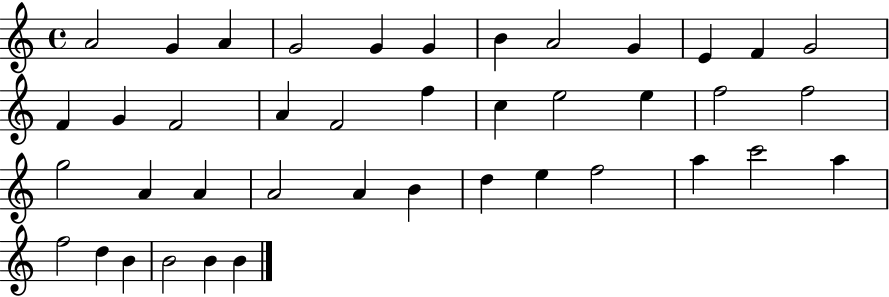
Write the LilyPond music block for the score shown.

{
  \clef treble
  \time 4/4
  \defaultTimeSignature
  \key c \major
  a'2 g'4 a'4 | g'2 g'4 g'4 | b'4 a'2 g'4 | e'4 f'4 g'2 | \break f'4 g'4 f'2 | a'4 f'2 f''4 | c''4 e''2 e''4 | f''2 f''2 | \break g''2 a'4 a'4 | a'2 a'4 b'4 | d''4 e''4 f''2 | a''4 c'''2 a''4 | \break f''2 d''4 b'4 | b'2 b'4 b'4 | \bar "|."
}